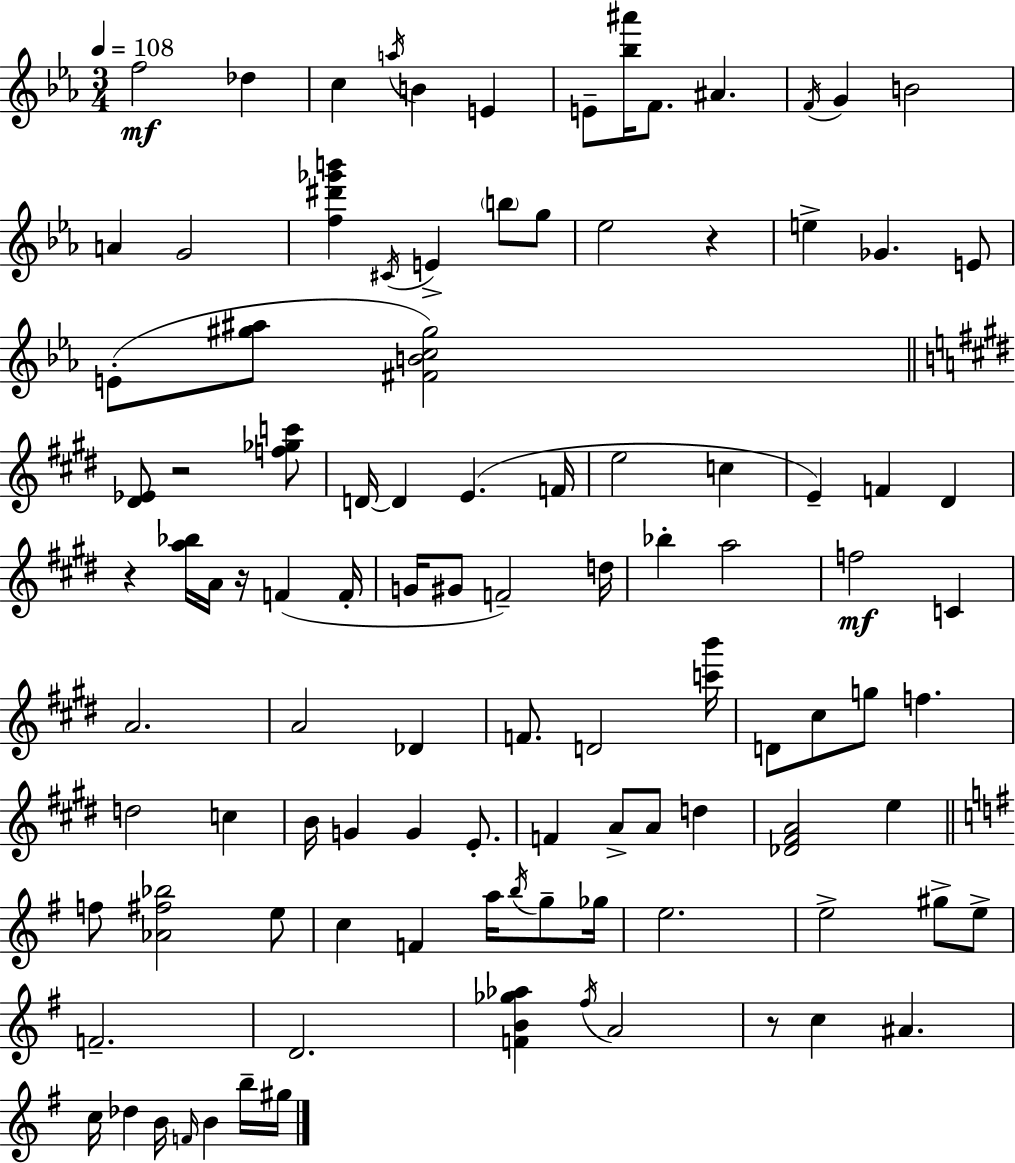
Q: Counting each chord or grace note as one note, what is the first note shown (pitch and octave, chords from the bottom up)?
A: F5